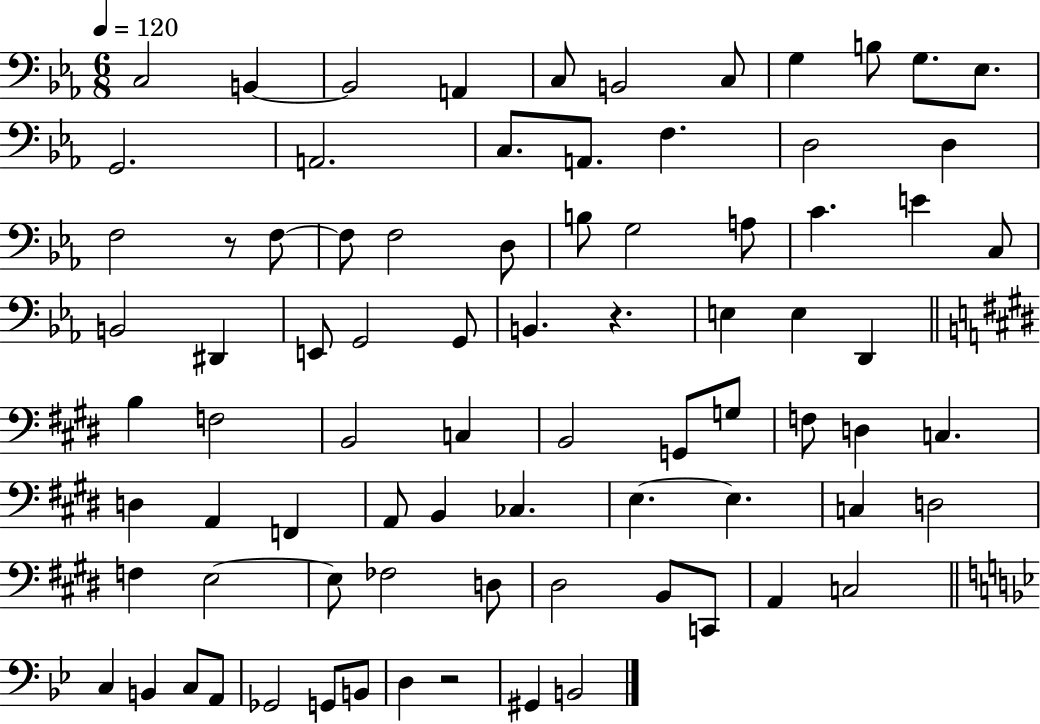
C3/h B2/q B2/h A2/q C3/e B2/h C3/e G3/q B3/e G3/e. Eb3/e. G2/h. A2/h. C3/e. A2/e. F3/q. D3/h D3/q F3/h R/e F3/e F3/e F3/h D3/e B3/e G3/h A3/e C4/q. E4/q C3/e B2/h D#2/q E2/e G2/h G2/e B2/q. R/q. E3/q E3/q D2/q B3/q F3/h B2/h C3/q B2/h G2/e G3/e F3/e D3/q C3/q. D3/q A2/q F2/q A2/e B2/q Cb3/q. E3/q. E3/q. C3/q D3/h F3/q E3/h E3/e Fb3/h D3/e D#3/h B2/e C2/e A2/q C3/h C3/q B2/q C3/e A2/e Gb2/h G2/e B2/e D3/q R/h G#2/q B2/h